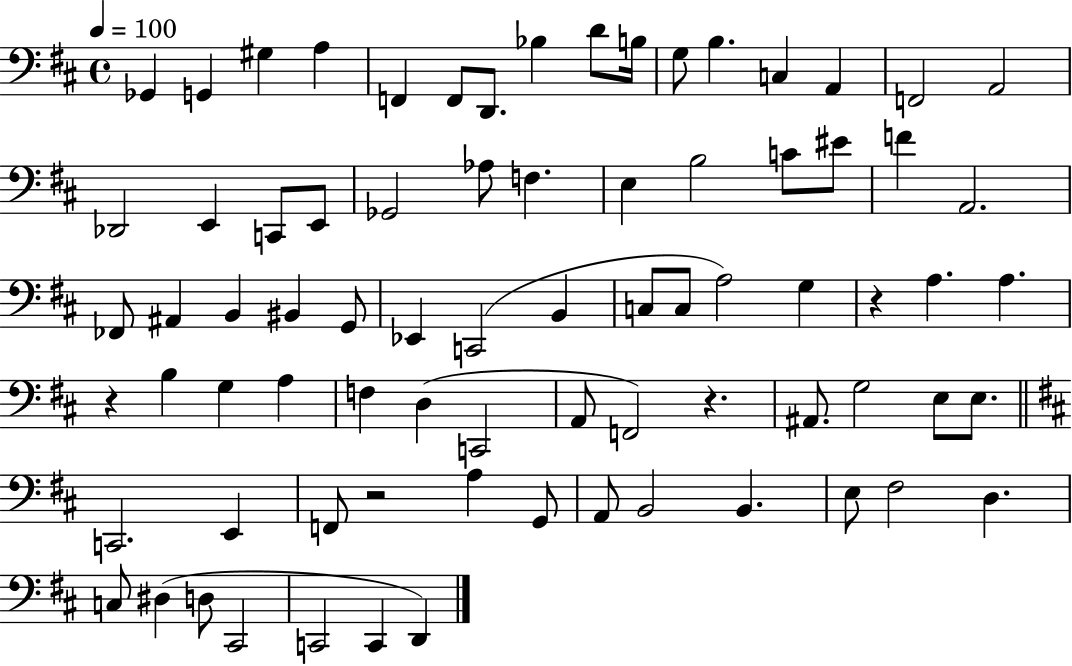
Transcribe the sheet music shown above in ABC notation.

X:1
T:
M:C
L:1/8
Q:1/4=100
K:D clef=bass
_G,,2 =G,,2 ^G,2 A,2 | =F,,2 =F,, D,,3/2 _B,2 D =B,/2 | G, B,3 =C,2 A,,2 | =F,,4 A,,4 |
_D,,4 E,,2 =C,, E,, | _G,,4 _A, =F,3 | E,2 B,4 =C ^E | =F2 A,,6 |
_F,, ^A,,2 B,,2 ^B,,2 G,, | _E,,2 (=C,,4 B,,2 | =C, =C, A,4) G,2 | z2 A,3 A,3 |
z2 B,2 G,2 A,2 | =F,2 (D,2 =C,,4 | A,, =F,,4) z3 | ^A,,3/2 G,4 E, E,3/2 ||
K:D clef=bass
=C,,6 E,,2 | =F,, z4 A,2 G,, | A,, B,,4 B,,3 | E, F,4 D,3 |
=C, (^D,2 =D, ^C,,4 | =C,,4 =C,,2 D,,2) |]